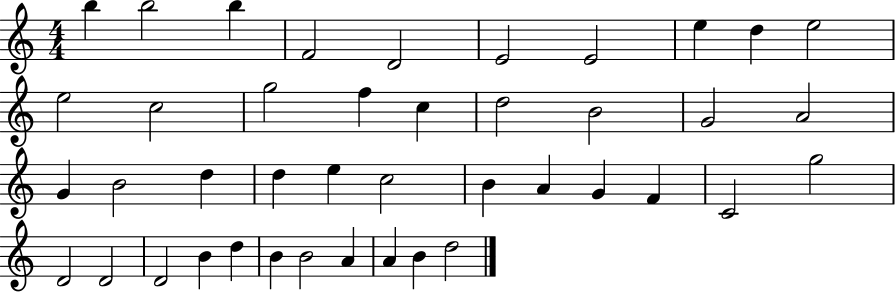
B5/q B5/h B5/q F4/h D4/h E4/h E4/h E5/q D5/q E5/h E5/h C5/h G5/h F5/q C5/q D5/h B4/h G4/h A4/h G4/q B4/h D5/q D5/q E5/q C5/h B4/q A4/q G4/q F4/q C4/h G5/h D4/h D4/h D4/h B4/q D5/q B4/q B4/h A4/q A4/q B4/q D5/h